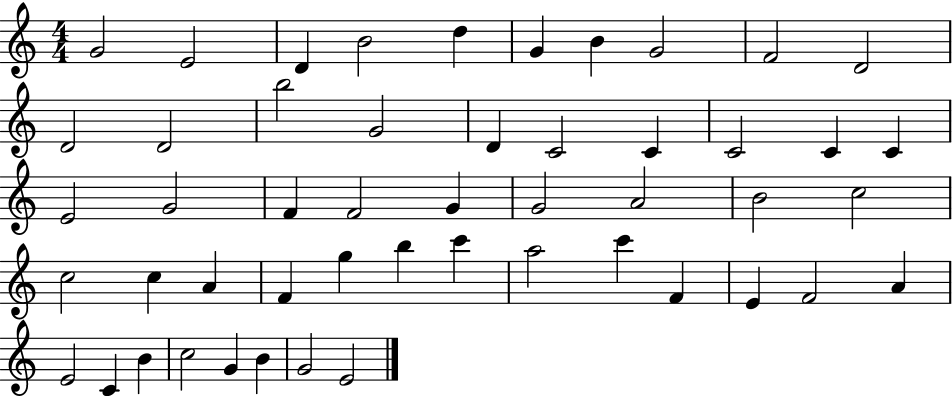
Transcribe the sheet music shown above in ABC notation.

X:1
T:
M:4/4
L:1/8
K:C
G4 E4 | D2 B4 d2 | G2 B2 G4 | F4 D4 |
D4 D4 | b4 G4 | D2 C4 C2 | C4 C2 C2 |
E4 G4 | F2 F4 G2 | G4 A4 | B4 c4 |
c4 c2 A2 | F2 g2 b2 c'2 | a4 c'2 F2 | E2 F4 A2 |
E4 C2 B2 | c4 G2 B2 | G4 E4 |]